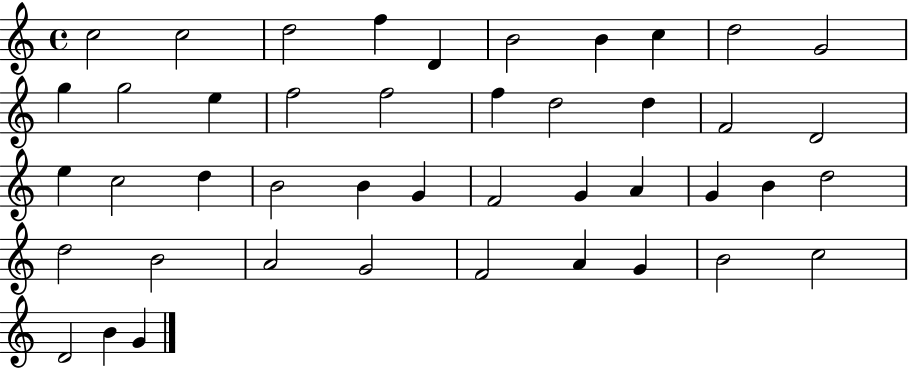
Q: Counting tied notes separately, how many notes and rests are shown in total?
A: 44